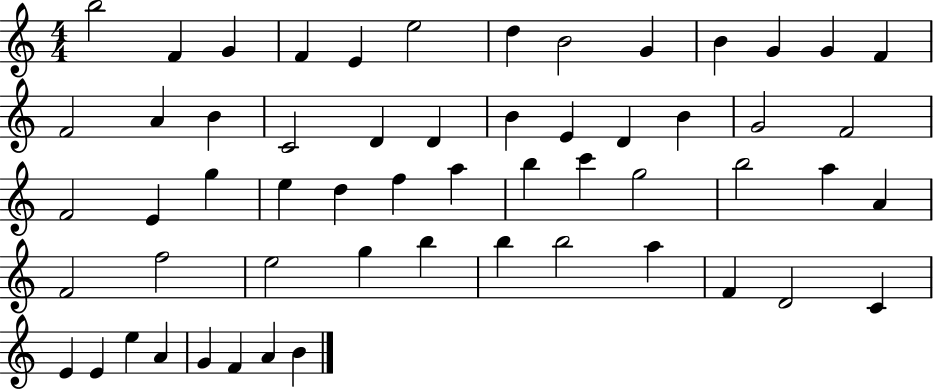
B5/h F4/q G4/q F4/q E4/q E5/h D5/q B4/h G4/q B4/q G4/q G4/q F4/q F4/h A4/q B4/q C4/h D4/q D4/q B4/q E4/q D4/q B4/q G4/h F4/h F4/h E4/q G5/q E5/q D5/q F5/q A5/q B5/q C6/q G5/h B5/h A5/q A4/q F4/h F5/h E5/h G5/q B5/q B5/q B5/h A5/q F4/q D4/h C4/q E4/q E4/q E5/q A4/q G4/q F4/q A4/q B4/q